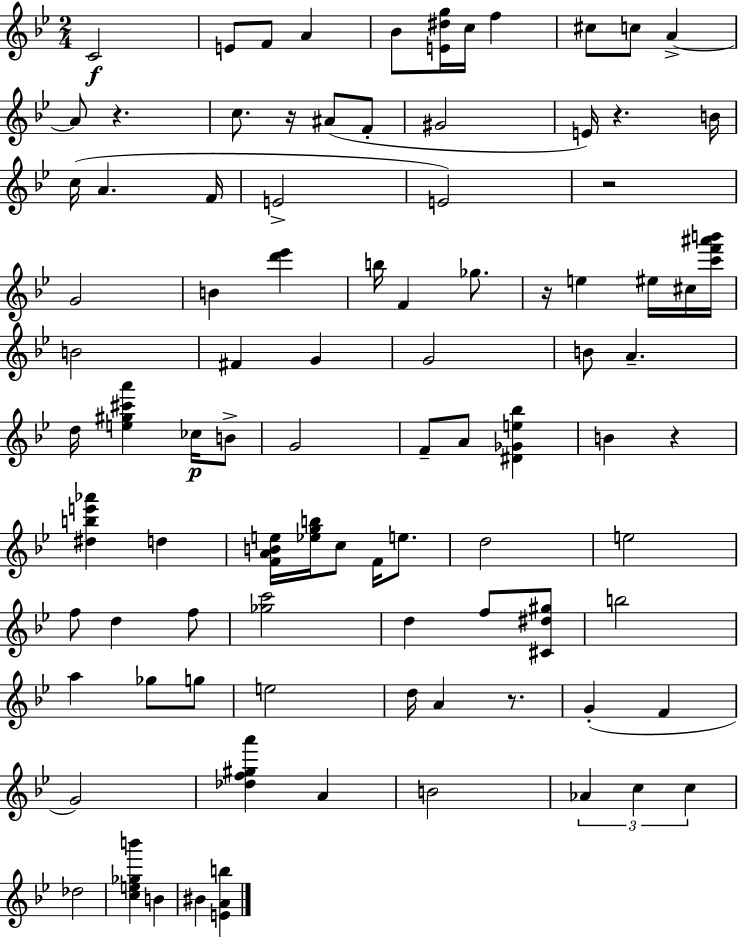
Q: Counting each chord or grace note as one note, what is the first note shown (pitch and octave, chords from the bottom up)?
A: C4